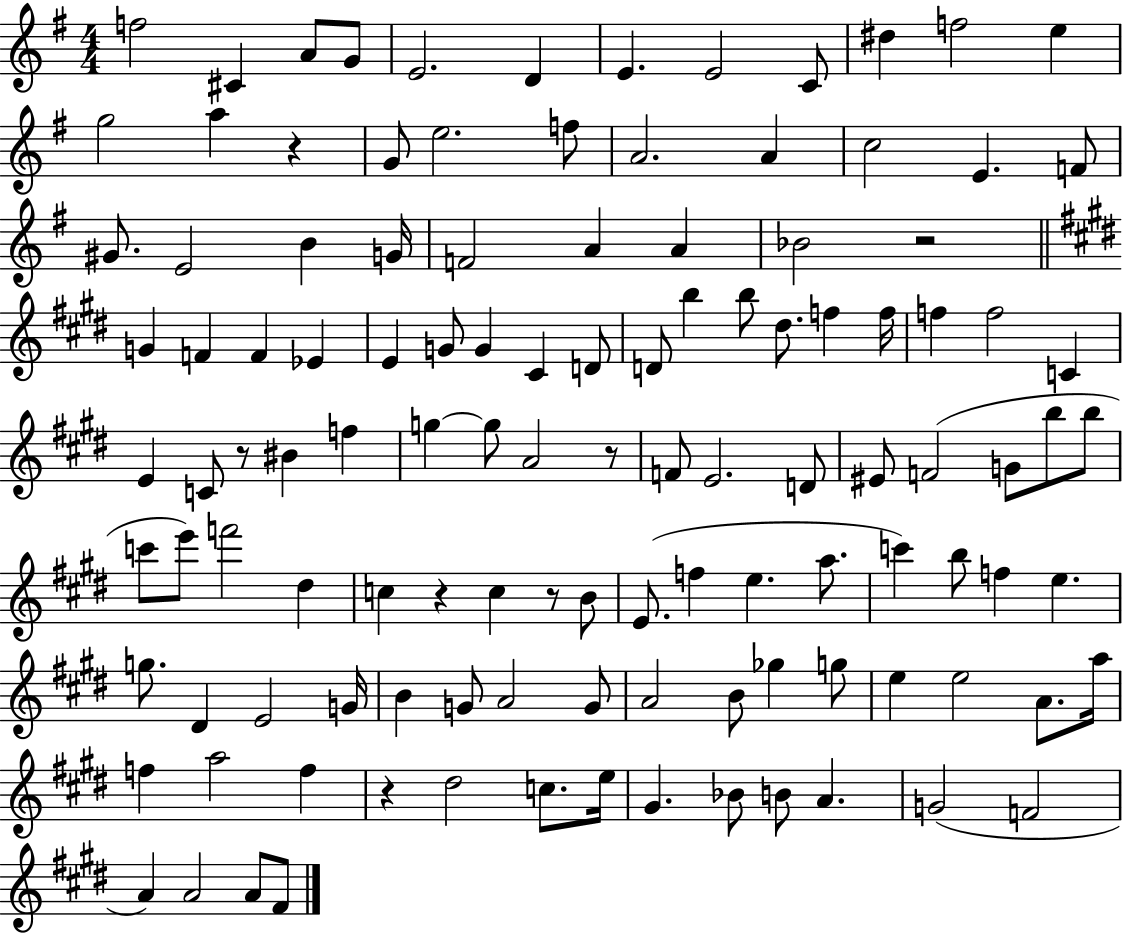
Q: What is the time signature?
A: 4/4